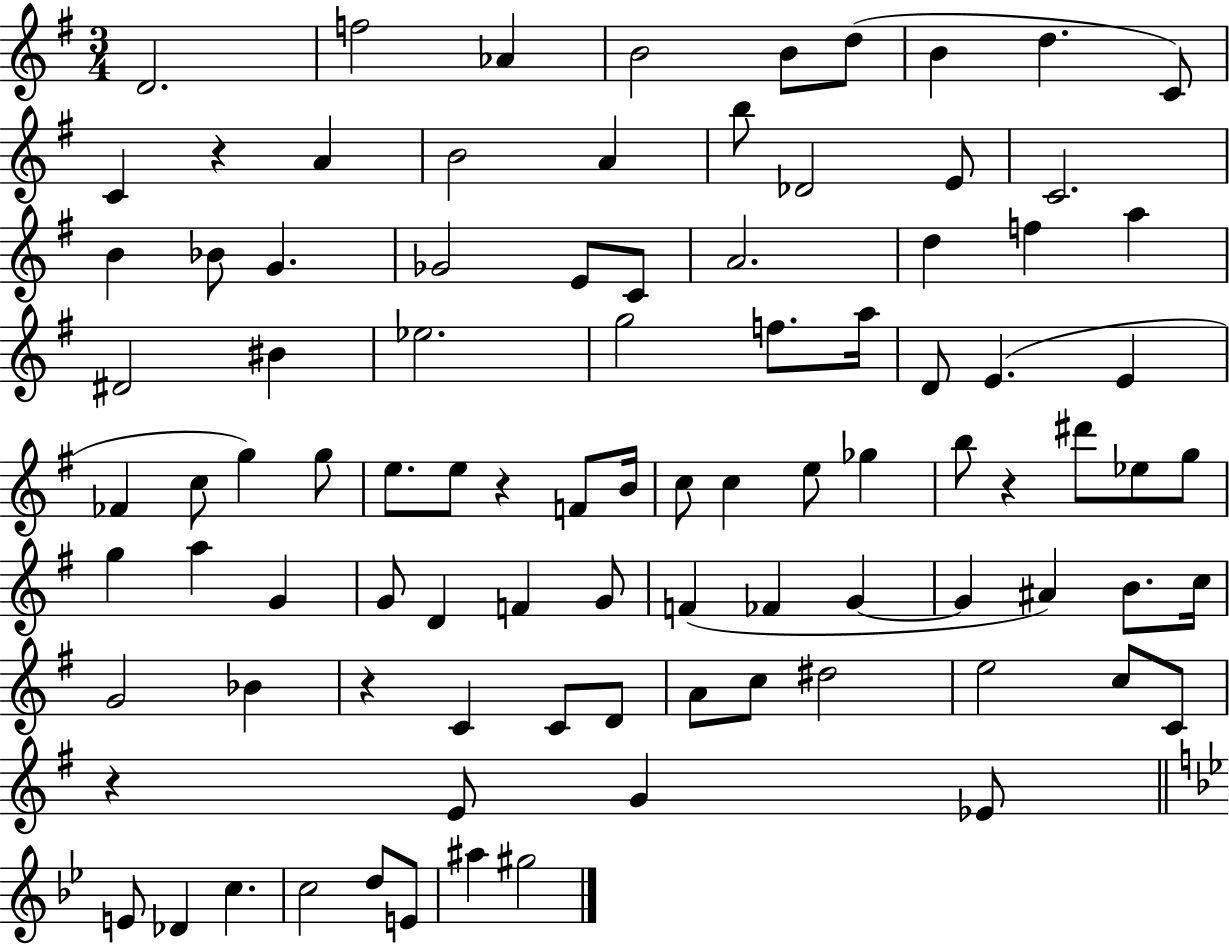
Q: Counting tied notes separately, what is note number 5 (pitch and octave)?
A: B4